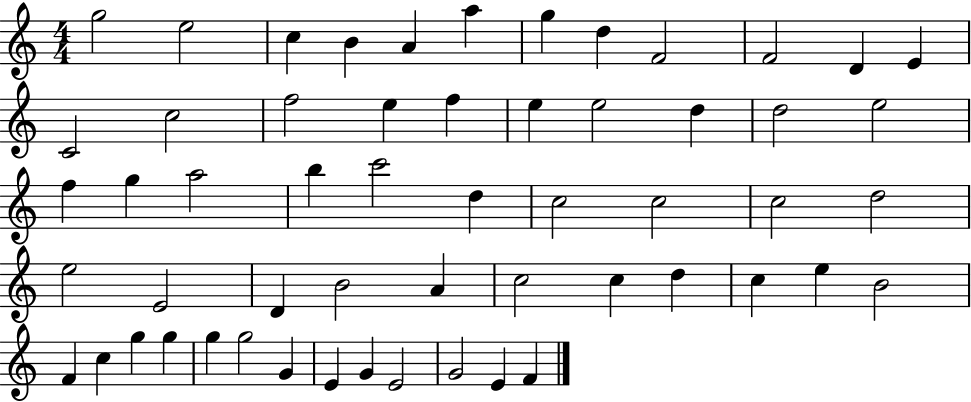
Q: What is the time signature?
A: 4/4